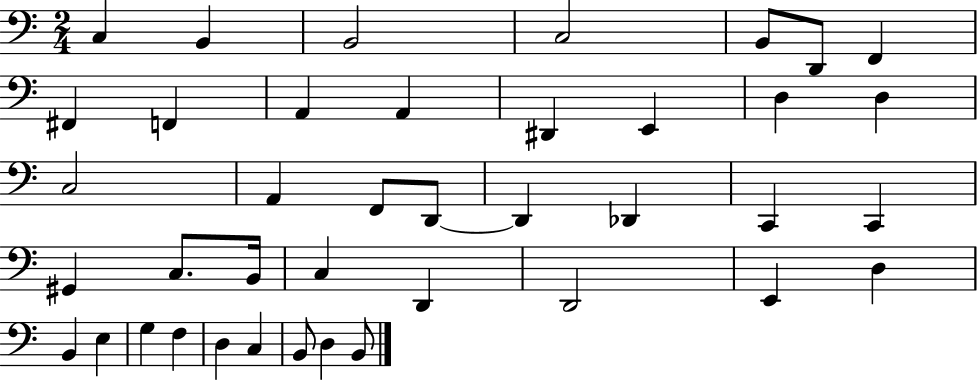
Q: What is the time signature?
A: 2/4